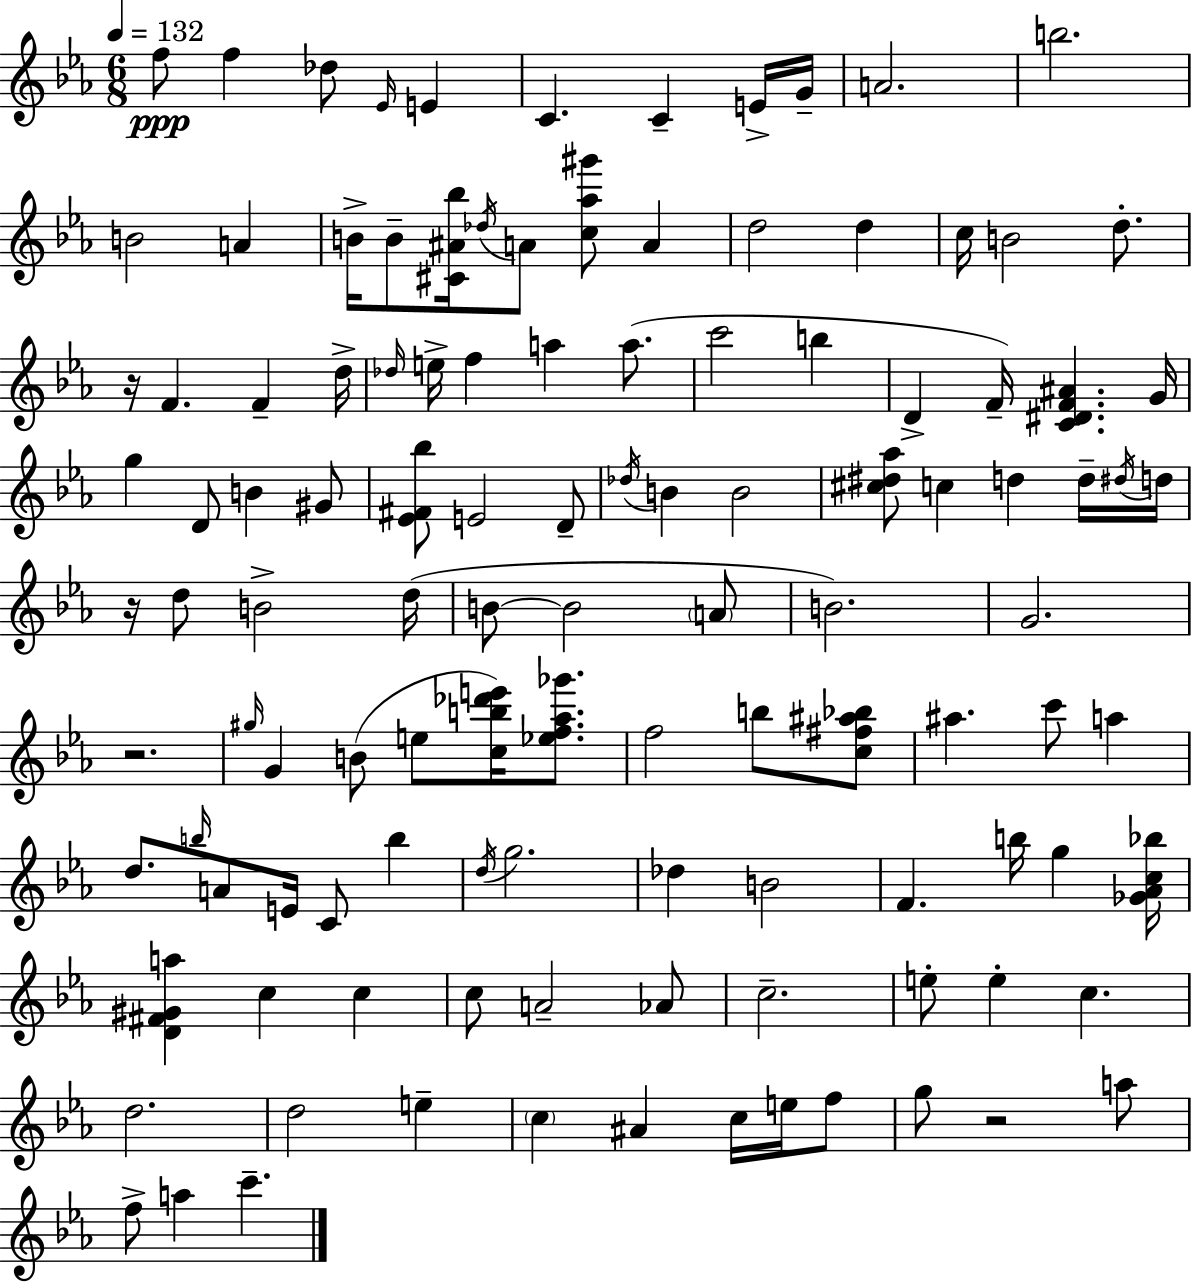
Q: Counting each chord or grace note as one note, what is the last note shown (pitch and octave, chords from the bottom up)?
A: C6